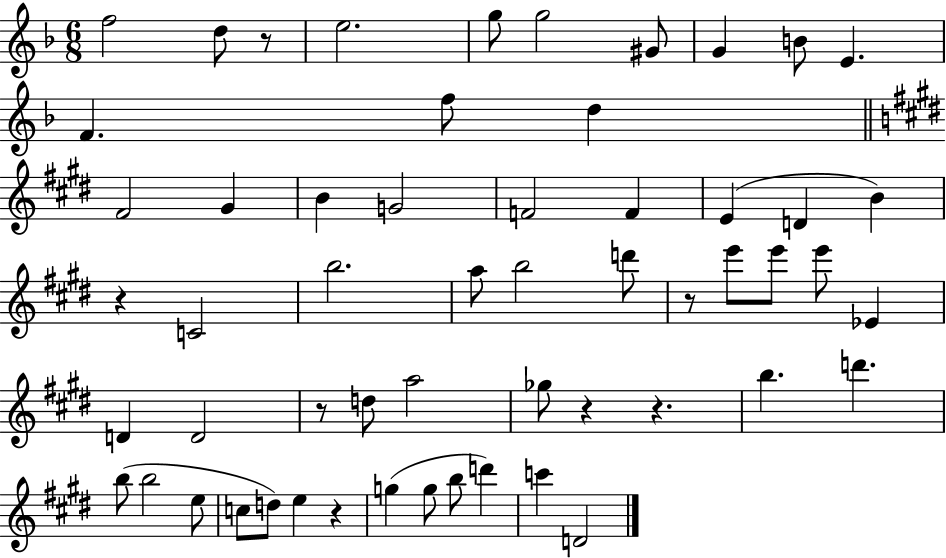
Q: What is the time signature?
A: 6/8